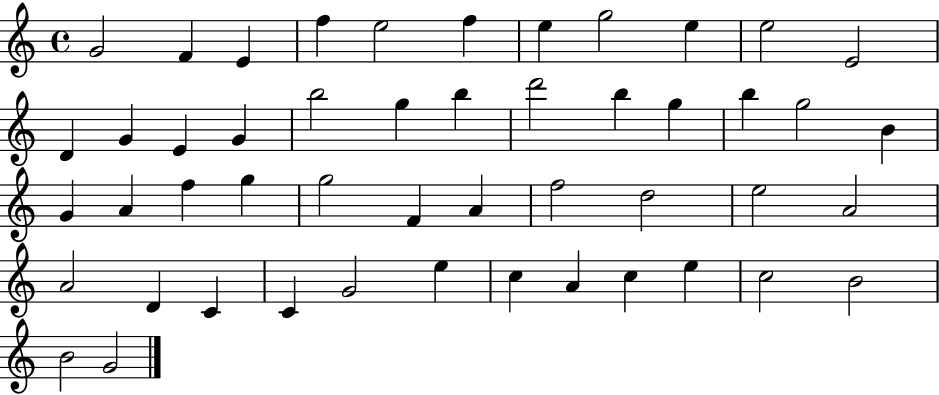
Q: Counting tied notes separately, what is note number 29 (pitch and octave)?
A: G5